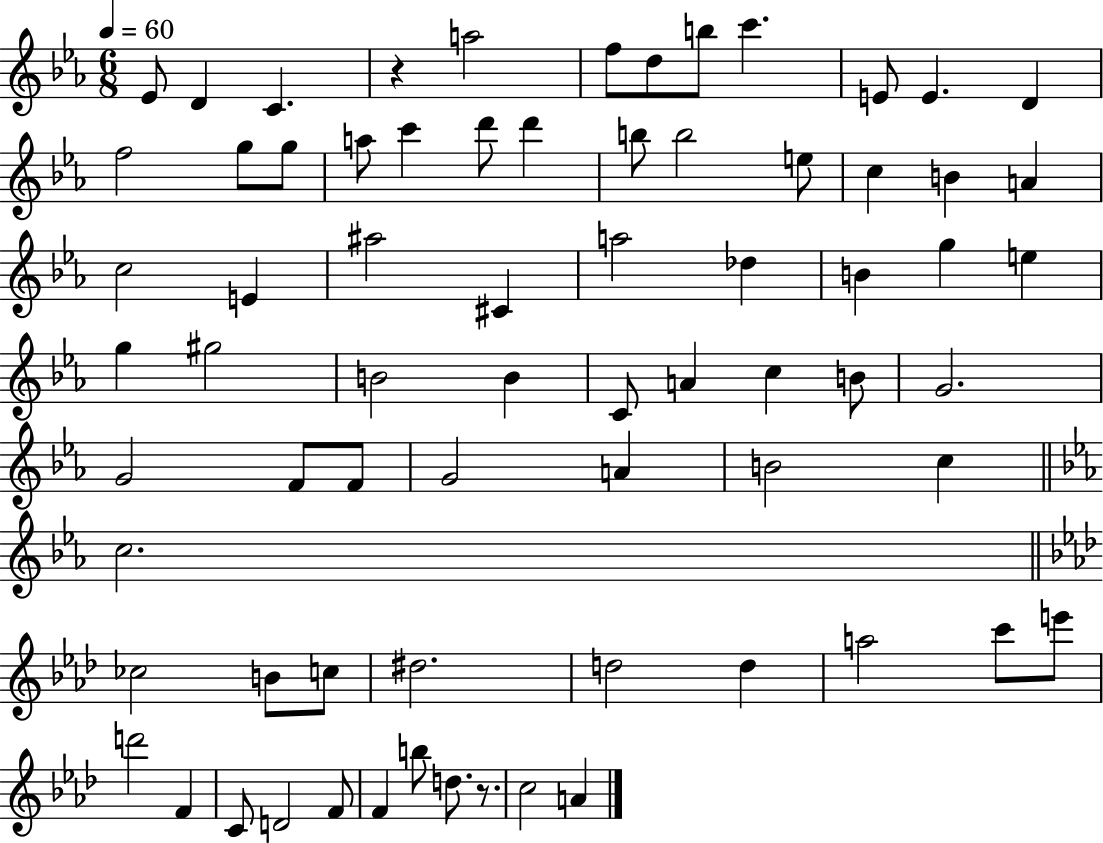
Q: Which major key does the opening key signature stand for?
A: Eb major